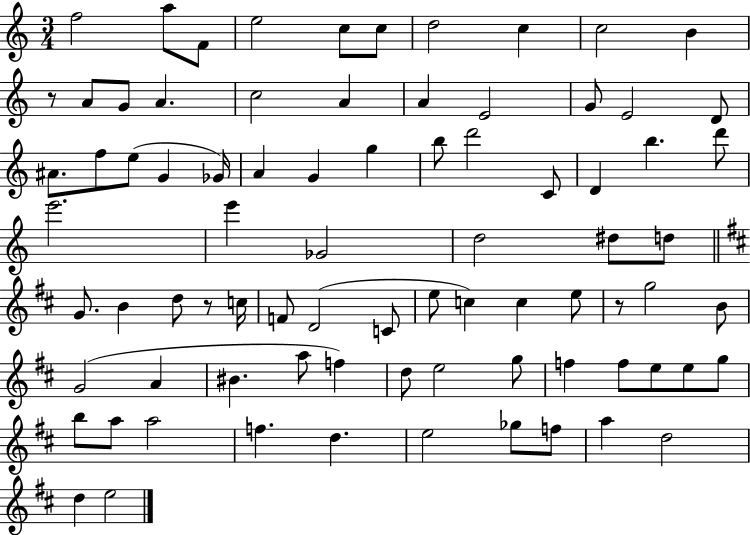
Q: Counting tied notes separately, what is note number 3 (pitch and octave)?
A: F4